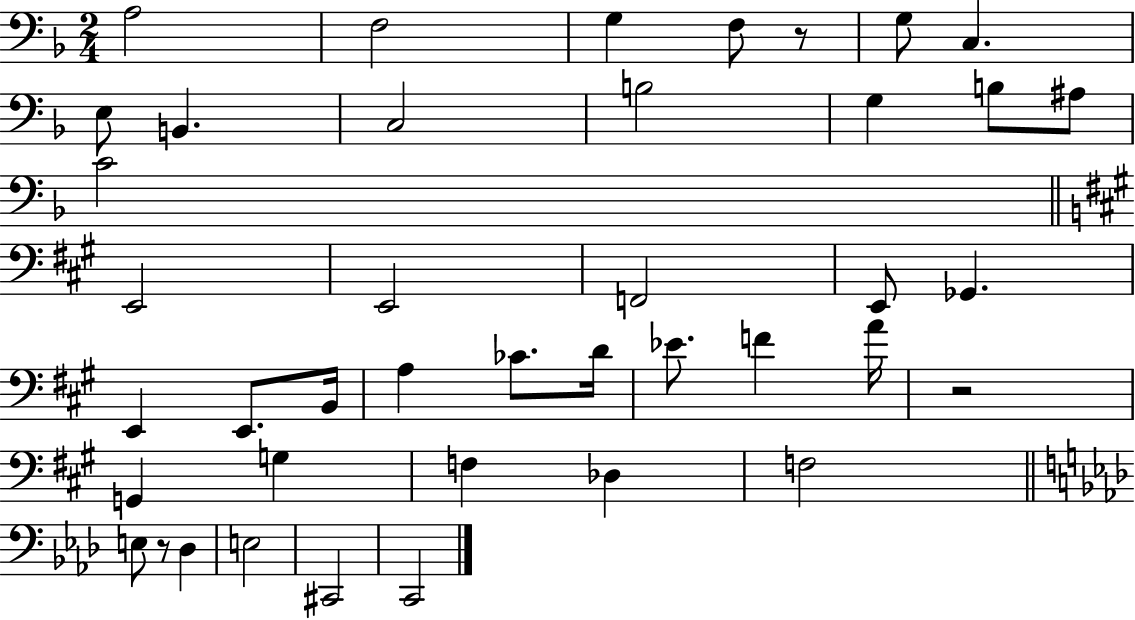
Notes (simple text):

A3/h F3/h G3/q F3/e R/e G3/e C3/q. E3/e B2/q. C3/h B3/h G3/q B3/e A#3/e C4/h E2/h E2/h F2/h E2/e Gb2/q. E2/q E2/e. B2/s A3/q Cb4/e. D4/s Eb4/e. F4/q A4/s R/h G2/q G3/q F3/q Db3/q F3/h E3/e R/e Db3/q E3/h C#2/h C2/h